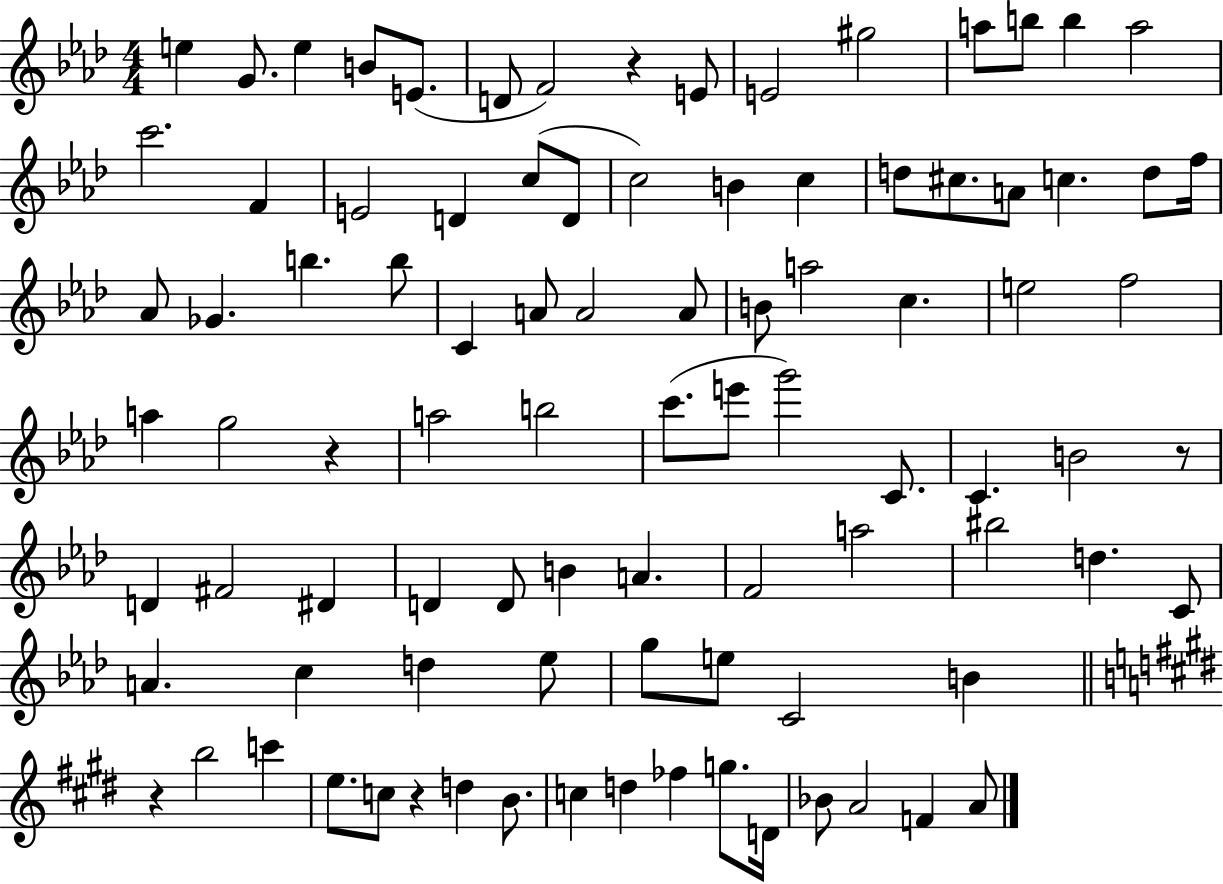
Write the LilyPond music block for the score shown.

{
  \clef treble
  \numericTimeSignature
  \time 4/4
  \key aes \major
  e''4 g'8. e''4 b'8 e'8.( | d'8 f'2) r4 e'8 | e'2 gis''2 | a''8 b''8 b''4 a''2 | \break c'''2. f'4 | e'2 d'4 c''8( d'8 | c''2) b'4 c''4 | d''8 cis''8. a'8 c''4. d''8 f''16 | \break aes'8 ges'4. b''4. b''8 | c'4 a'8 a'2 a'8 | b'8 a''2 c''4. | e''2 f''2 | \break a''4 g''2 r4 | a''2 b''2 | c'''8.( e'''8 g'''2) c'8. | c'4. b'2 r8 | \break d'4 fis'2 dis'4 | d'4 d'8 b'4 a'4. | f'2 a''2 | bis''2 d''4. c'8 | \break a'4. c''4 d''4 ees''8 | g''8 e''8 c'2 b'4 | \bar "||" \break \key e \major r4 b''2 c'''4 | e''8. c''8 r4 d''4 b'8. | c''4 d''4 fes''4 g''8. d'16 | bes'8 a'2 f'4 a'8 | \break \bar "|."
}